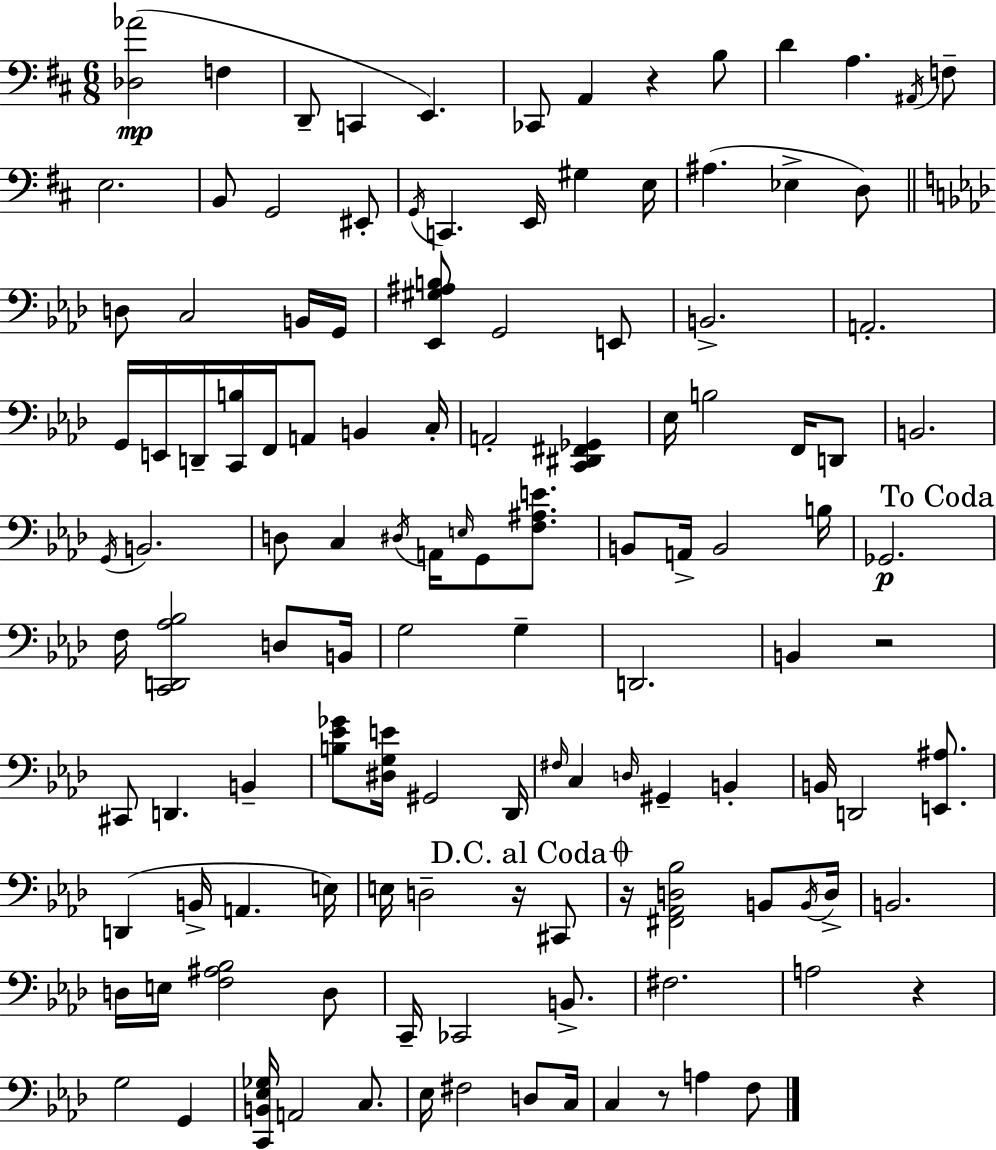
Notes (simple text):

[Db3,Ab4]/h F3/q D2/e C2/q E2/q. Cb2/e A2/q R/q B3/e D4/q A3/q. {A#2/s} F3/e E3/h. B2/e G2/h E#2/e {G2/s} C2/q. E2/s G#3/q E3/s A#3/q. Eb3/q D3/e D3/e C3/h B2/s G2/s [Eb2,G#3,A#3,B3]/e G2/h E2/e B2/h. A2/h. G2/s E2/s D2/s [C2,B3]/s F2/s A2/e B2/q C3/s A2/h [C2,D#2,F#2,Gb2]/q Eb3/s B3/h F2/s D2/e B2/h. {G2/s} B2/h. D3/e C3/q {D#3/s} A2/s {E3/s} G2/e [F3,A#3,E4]/e. B2/e A2/s B2/h B3/s Gb2/h. F3/s [C2,D2,Ab3,Bb3]/h D3/e B2/s G3/h G3/q D2/h. B2/q R/h C#2/e D2/q. B2/q [B3,Eb4,Gb4]/e [D#3,G3,E4]/s G#2/h Db2/s {F#3/s} C3/q {D3/s} G#2/q B2/q B2/s D2/h [E2,A#3]/e. D2/q B2/s A2/q. E3/s E3/s D3/h R/s C#2/e R/s [F#2,Ab2,D3,Bb3]/h B2/e {B2/s} D3/s B2/h. D3/s E3/s [F3,A#3,Bb3]/h D3/e C2/s Cb2/h B2/e. F#3/h. A3/h R/q G3/h G2/q [C2,B2,Eb3,Gb3]/s A2/h C3/e. Eb3/s F#3/h D3/e C3/s C3/q R/e A3/q F3/e